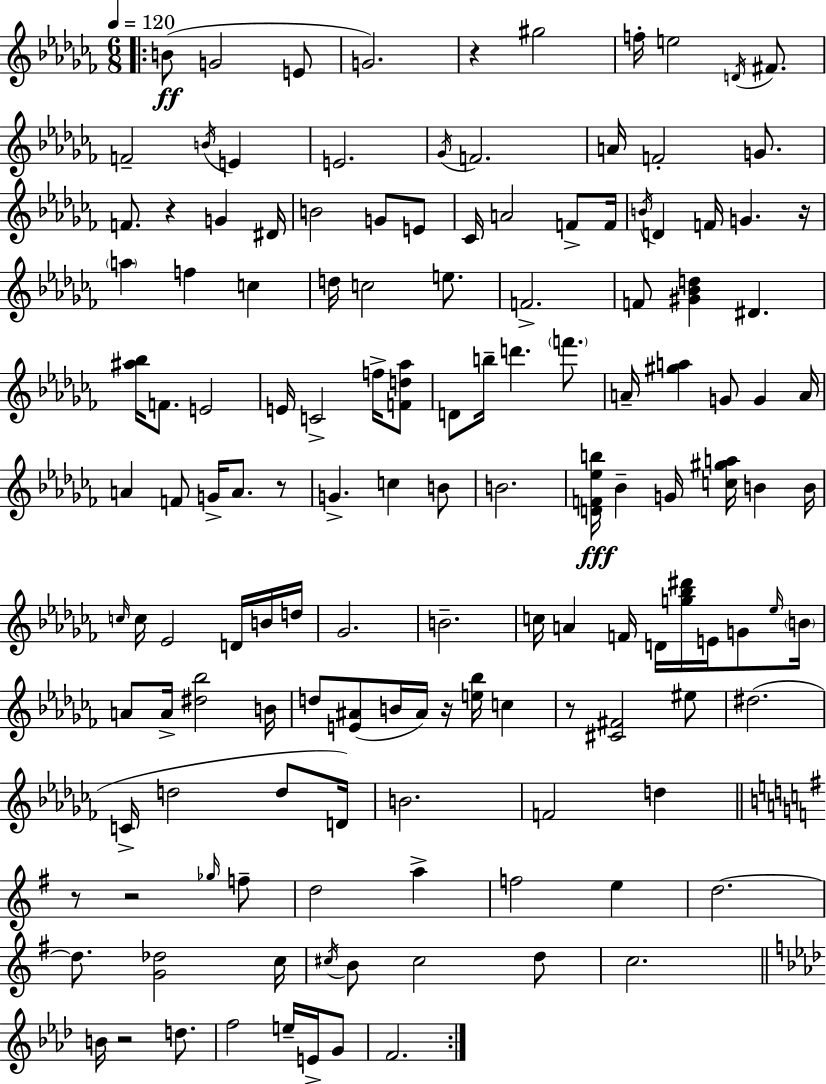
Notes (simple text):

B4/e G4/h E4/e G4/h. R/q G#5/h F5/s E5/h {D4/s} F#4/e. F4/h {B4/s} E4/q E4/h. {Gb4/s} F4/h. A4/s F4/h G4/e. F4/e. R/q G4/q D#4/s B4/h G4/e E4/e Cb4/s A4/h F4/e F4/s {B4/s} D4/q F4/s G4/q. R/s A5/q F5/q C5/q D5/s C5/h E5/e. F4/h. F4/e [G#4,Bb4,D5]/q D#4/q. [A#5,Bb5]/s F4/e. E4/h E4/s C4/h F5/s [F4,D5,Ab5]/e D4/e B5/s D6/q. F6/e. A4/s [G#5,A5]/q G4/e G4/q A4/s A4/q F4/e G4/s A4/e. R/e G4/q. C5/q B4/e B4/h. [D4,F4,Eb5,B5]/s Bb4/q G4/s [C5,G#5,A5]/s B4/q B4/s {C5/s} C5/s Eb4/h D4/s B4/s D5/s Gb4/h. B4/h. C5/s A4/q F4/s D4/s [G5,Bb5,D#6]/s E4/s G4/e {Eb5/s} B4/s A4/e A4/s [D#5,Bb5]/h B4/s D5/e [E4,A#4]/e B4/s A#4/s R/s [E5,Bb5]/s C5/q R/e [C#4,F#4]/h E#5/e D#5/h. C4/s D5/h D5/e D4/s B4/h. F4/h D5/q R/e R/h {Gb5/s} F5/e D5/h A5/q F5/h E5/q D5/h. D5/e. [G4,Db5]/h C5/s {C#5/s} B4/e C#5/h D5/e C5/h. B4/s R/h D5/e. F5/h E5/s E4/s G4/e F4/h.